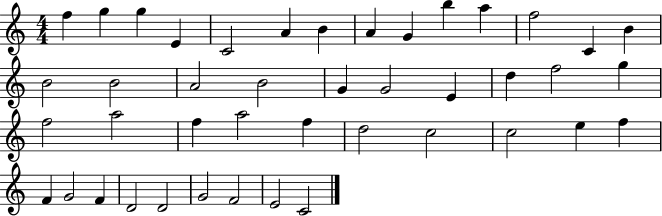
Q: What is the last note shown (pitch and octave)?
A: C4